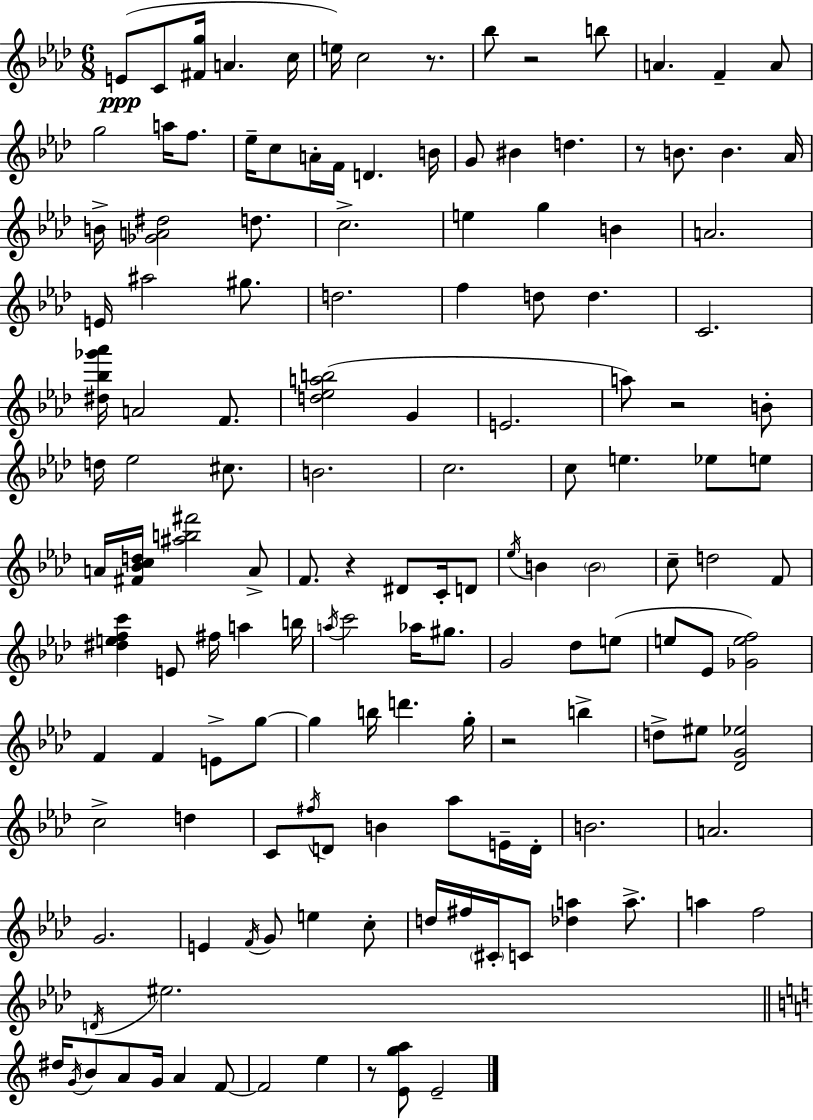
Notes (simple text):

E4/e C4/e [F#4,G5]/s A4/q. C5/s E5/s C5/h R/e. Bb5/e R/h B5/e A4/q. F4/q A4/e G5/h A5/s F5/e. Eb5/s C5/e A4/s F4/s D4/q. B4/s G4/e B#4/q D5/q. R/e B4/e. B4/q. Ab4/s B4/s [Gb4,A4,D#5]/h D5/e. C5/h. E5/q G5/q B4/q A4/h. E4/s A#5/h G#5/e. D5/h. F5/q D5/e D5/q. C4/h. [D#5,Bb5,Gb6,Ab6]/s A4/h F4/e. [D5,Eb5,A5,B5]/h G4/q E4/h. A5/e R/h B4/e D5/s Eb5/h C#5/e. B4/h. C5/h. C5/e E5/q. Eb5/e E5/e A4/s [F#4,Bb4,C5,D5]/s [A#5,B5,F#6]/h A4/e F4/e. R/q D#4/e C4/s D4/e {Eb5/s} B4/q B4/h C5/e D5/h F4/e [D#5,E5,F5,C6]/q E4/e F#5/s A5/q B5/s {A5/s} C6/h Ab5/s G#5/e. G4/h Db5/e E5/e E5/e Eb4/e [Gb4,E5,F5]/h F4/q F4/q E4/e G5/e G5/q B5/s D6/q. G5/s R/h B5/q D5/e E#5/e [Db4,G4,Eb5]/h C5/h D5/q C4/e {F#5/s} D4/e B4/q Ab5/e E4/s D4/s B4/h. A4/h. G4/h. E4/q {F4/s} G4/e E5/q C5/e D5/s F#5/s C#4/s C4/e [Db5,A5]/q A5/e. A5/q F5/h {D4/s} E#5/h. D#5/s {G4/s} B4/e A4/e G4/s A4/q F4/e F4/h E5/q R/e [E4,G5,A5]/e E4/h